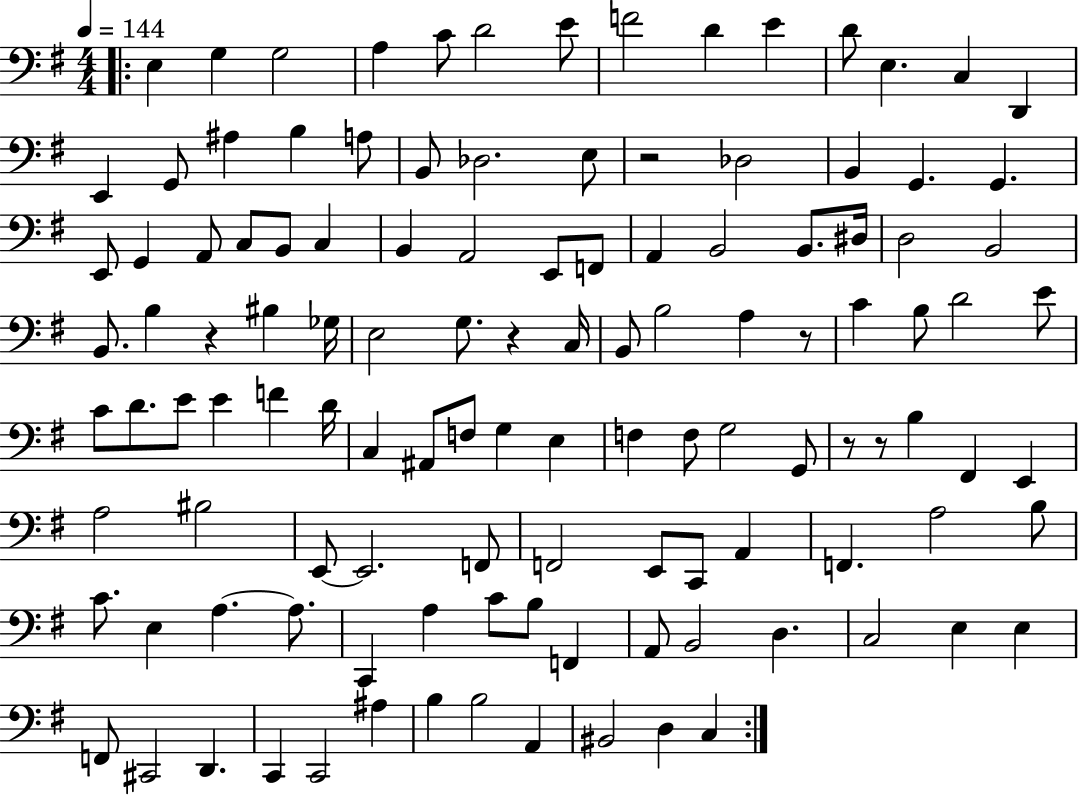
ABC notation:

X:1
T:
M:4/4
L:1/8
Q:1/4=144
K:G clef=bass
|: E,2 G,2 G,4 | A,2 C D4 E | =F4 D2 E2 | D E,3 C,2 D,,2 |
E,,2 G,, ^A,2 B,2 =A, | B,, _D,6 E, | z4 _D,4 | B,,2 G,,3 G,,3 |
E,, G,,2 A,, C, B,, C,2 | B,,2 A,,4 E,, =F,, | A,,2 B,,4 B,,3/2 ^D,/2 | D,4 B,,4 |
B,,3/2 B,2 z2 ^B,2 _G,/2 | E,4 G,3/2 z2 C,/2 | B,, B,4 A,2 z | C2 B, D4 E |
C D3/2 E E2 =F2 D/2 | C,2 ^A,, =F, G,2 E,2 | =F,2 =F, G,4 G,, | z z B,2 F,,2 E,,2 |
A,4 ^B,4 | E,,- E,,6 =F,, | =F,,4 E,, C,, A,,2 | =F,,3 A,4 B, |
C3/2 E,2 A,3- A,3/2 | C,,2 A,2 C B, =F,,2 | A,, B,,4 D,3 | C,4 E,2 E,2 |
=F,, ^C,,4 D,,3 | C,,2 C,,4 ^A,2 | B,2 B,4 A,,2 | ^B,,4 D,2 C,2 :|